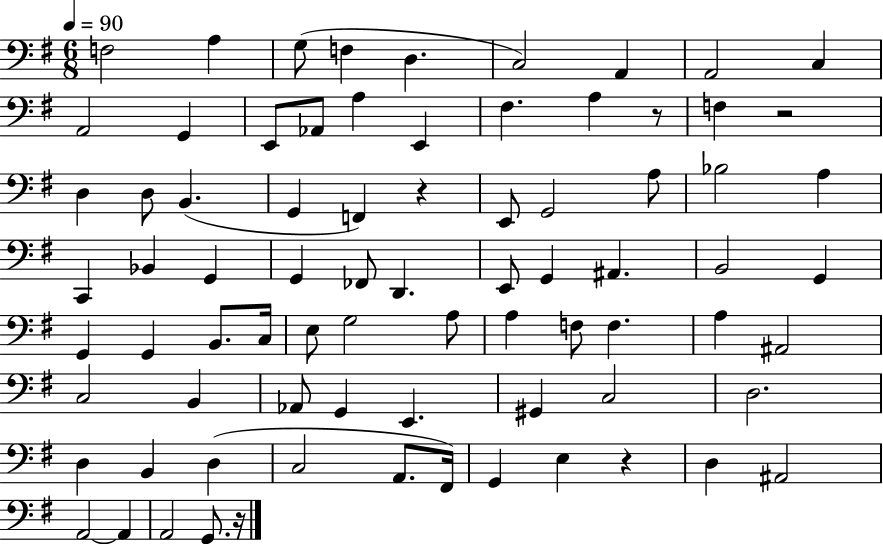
{
  \clef bass
  \numericTimeSignature
  \time 6/8
  \key g \major
  \tempo 4 = 90
  f2 a4 | g8( f4 d4. | c2) a,4 | a,2 c4 | \break a,2 g,4 | e,8 aes,8 a4 e,4 | fis4. a4 r8 | f4 r2 | \break d4 d8 b,4.( | g,4 f,4) r4 | e,8 g,2 a8 | bes2 a4 | \break c,4 bes,4 g,4 | g,4 fes,8 d,4. | e,8 g,4 ais,4. | b,2 g,4 | \break g,4 g,4 b,8. c16 | e8 g2 a8 | a4 f8 f4. | a4 ais,2 | \break c2 b,4 | aes,8 g,4 e,4. | gis,4 c2 | d2. | \break d4 b,4 d4( | c2 a,8. fis,16) | g,4 e4 r4 | d4 ais,2 | \break a,2~ a,4 | a,2 g,8. r16 | \bar "|."
}